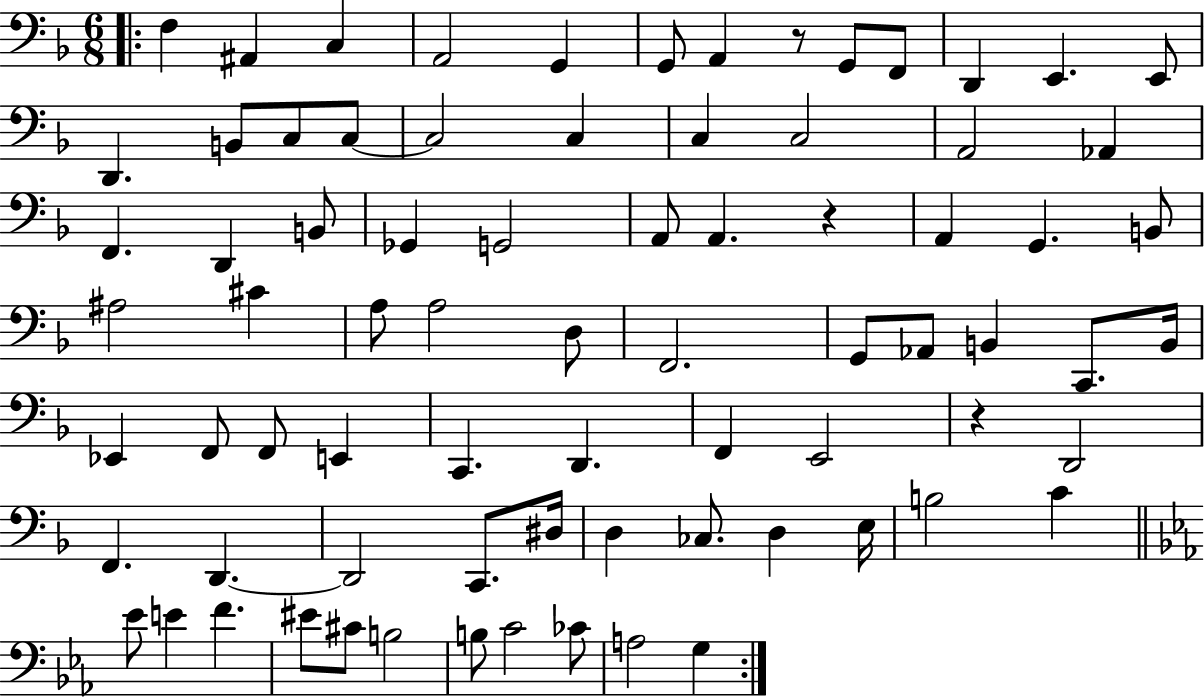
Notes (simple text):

F3/q A#2/q C3/q A2/h G2/q G2/e A2/q R/e G2/e F2/e D2/q E2/q. E2/e D2/q. B2/e C3/e C3/e C3/h C3/q C3/q C3/h A2/h Ab2/q F2/q. D2/q B2/e Gb2/q G2/h A2/e A2/q. R/q A2/q G2/q. B2/e A#3/h C#4/q A3/e A3/h D3/e F2/h. G2/e Ab2/e B2/q C2/e. B2/s Eb2/q F2/e F2/e E2/q C2/q. D2/q. F2/q E2/h R/q D2/h F2/q. D2/q. D2/h C2/e. D#3/s D3/q Cb3/e. D3/q E3/s B3/h C4/q Eb4/e E4/q F4/q. E#4/e C#4/e B3/h B3/e C4/h Cb4/e A3/h G3/q